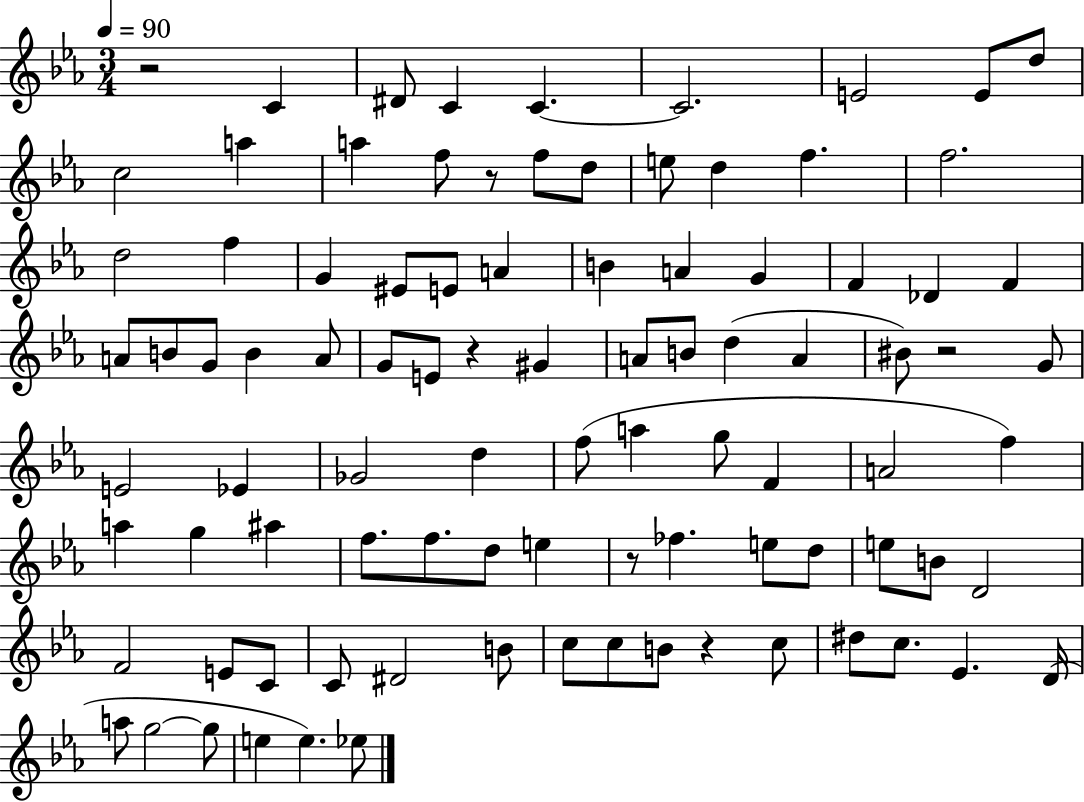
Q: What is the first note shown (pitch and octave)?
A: C4